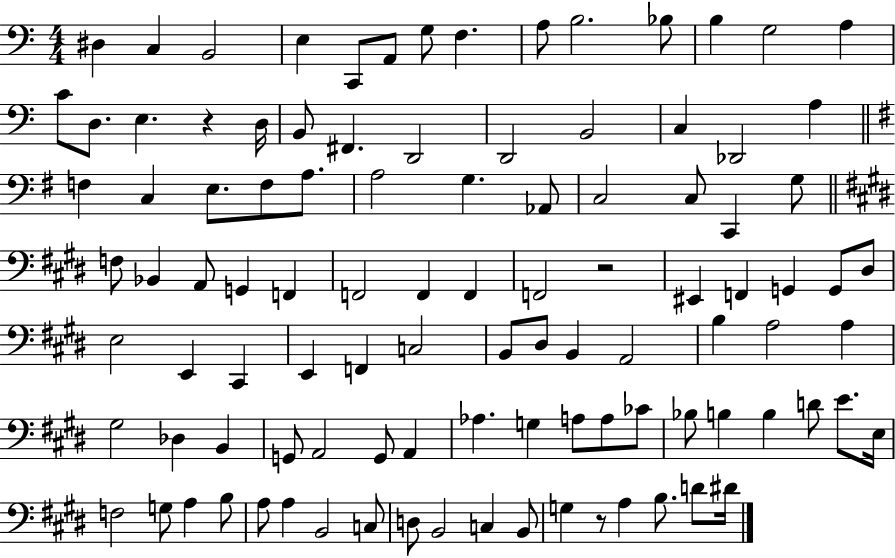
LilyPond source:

{
  \clef bass
  \numericTimeSignature
  \time 4/4
  \key c \major
  dis4 c4 b,2 | e4 c,8 a,8 g8 f4. | a8 b2. bes8 | b4 g2 a4 | \break c'8 d8. e4. r4 d16 | b,8 fis,4. d,2 | d,2 b,2 | c4 des,2 a4 | \break \bar "||" \break \key e \minor f4 c4 e8. f8 a8. | a2 g4. aes,8 | c2 c8 c,4 g8 | \bar "||" \break \key e \major f8 bes,4 a,8 g,4 f,4 | f,2 f,4 f,4 | f,2 r2 | eis,4 f,4 g,4 g,8 dis8 | \break e2 e,4 cis,4 | e,4 f,4 c2 | b,8 dis8 b,4 a,2 | b4 a2 a4 | \break gis2 des4 b,4 | g,8 a,2 g,8 a,4 | aes4. g4 a8 a8 ces'8 | bes8 b4 b4 d'8 e'8. e16 | \break f2 g8 a4 b8 | a8 a4 b,2 c8 | d8 b,2 c4 b,8 | g4 r8 a4 b8. d'8 dis'16 | \break \bar "|."
}